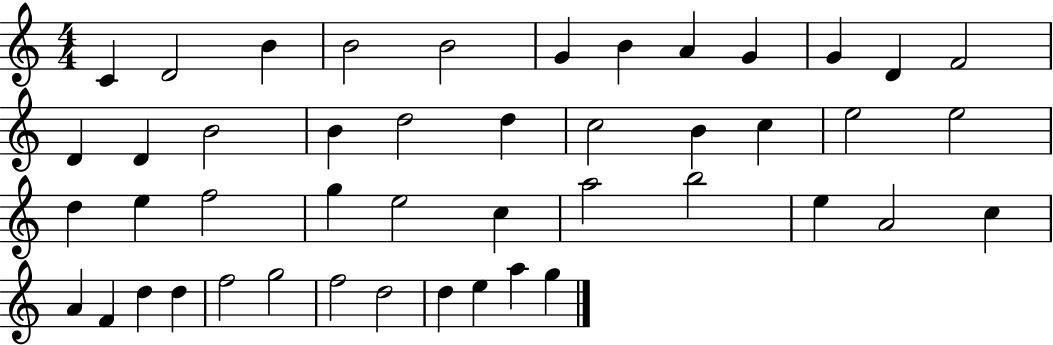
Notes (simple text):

C4/q D4/h B4/q B4/h B4/h G4/q B4/q A4/q G4/q G4/q D4/q F4/h D4/q D4/q B4/h B4/q D5/h D5/q C5/h B4/q C5/q E5/h E5/h D5/q E5/q F5/h G5/q E5/h C5/q A5/h B5/h E5/q A4/h C5/q A4/q F4/q D5/q D5/q F5/h G5/h F5/h D5/h D5/q E5/q A5/q G5/q